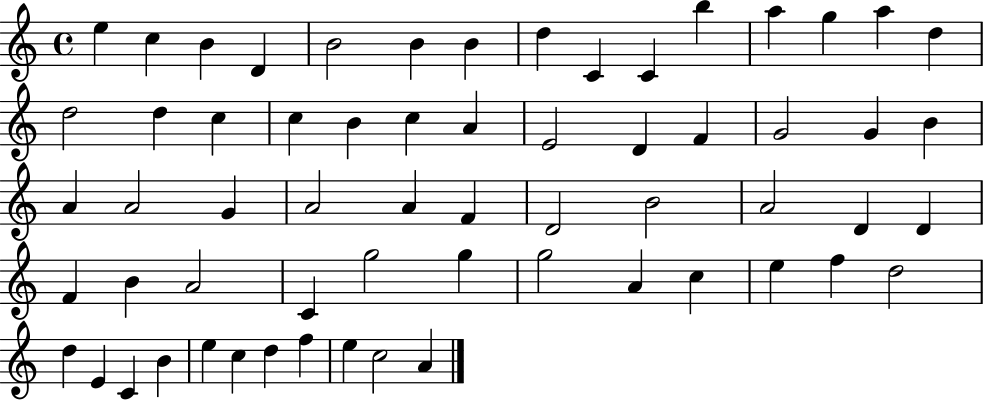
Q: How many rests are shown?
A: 0